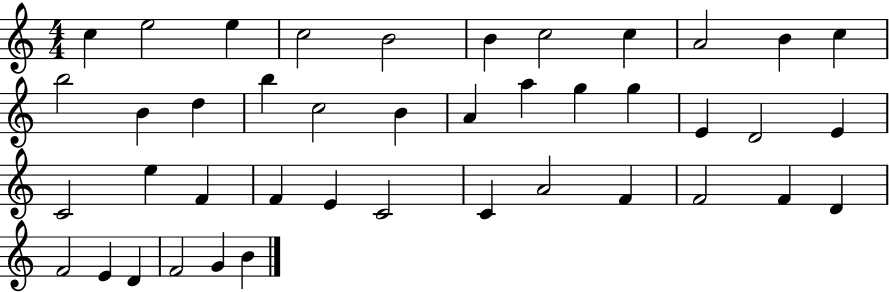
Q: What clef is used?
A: treble